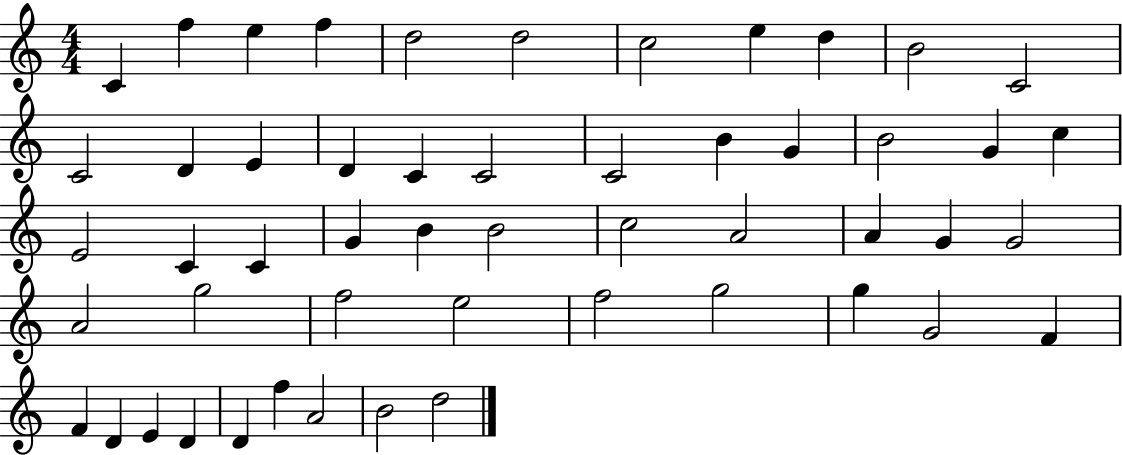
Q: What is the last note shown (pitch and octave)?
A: D5